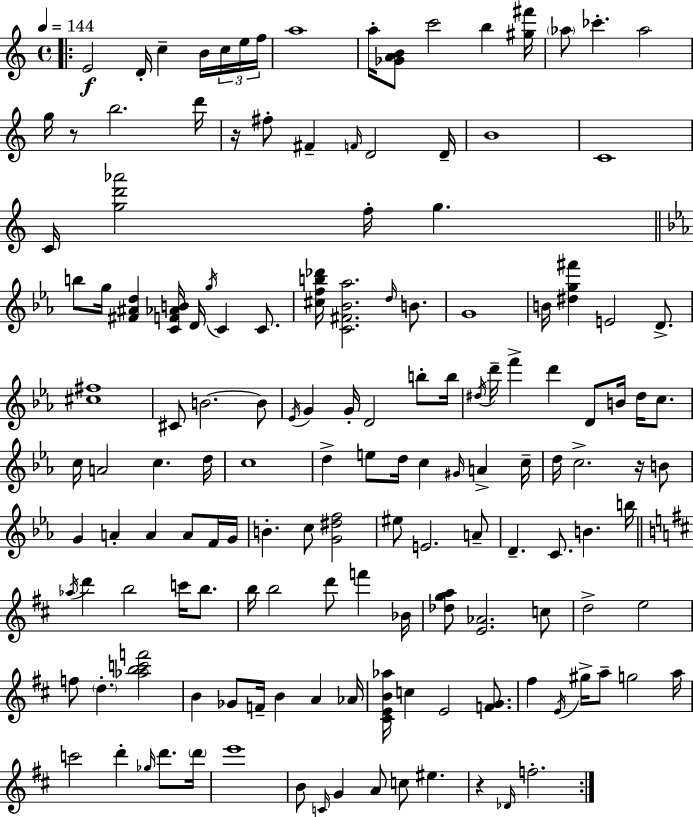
E4/h D4/s C5/q B4/s 3(C5/s E5/s F5/s) A5/w A5/s [Gb4,A4,B4]/e C6/h B5/q [G#5,F#6]/s Ab5/e Cb6/q. Ab5/h G5/s R/e B5/h. D6/s R/s F#5/e F#4/q {F4/s} D4/h D4/s B4/w C4/w C4/s [G5,D6,Ab6]/h F5/s G5/q. B5/e G5/s [F#4,A#4,D5]/q [C4,F4,Ab4,B4]/s D4/s {G5/s} C4/q C4/e. [C#5,F5,B5,Db6]/s [C4,F#4,Bb4,Ab5]/h. {D5/s} B4/e. G4/w B4/s [D#5,G5,F#6]/q E4/h D4/e. [C#5,F#5]/w C#4/e B4/h. B4/e {Eb4/s} G4/q G4/s D4/h B5/e B5/s {D#5/s} D6/s F6/q D6/q D4/e B4/s D#5/s C5/e. C5/s A4/h C5/q. D5/s C5/w D5/q E5/e D5/s C5/q {G#4/s} A4/q C5/s D5/s C5/h. R/s B4/e G4/q A4/q A4/q A4/e F4/s G4/s B4/q. C5/e [G4,D#5,F5]/h E#5/e E4/h. A4/e D4/q. C4/e. B4/q. B5/s {Ab5/s} D6/q B5/h C6/s B5/e. B5/s B5/h D6/e F6/q Bb4/s [Db5,G5,A5]/e [E4,Ab4]/h. C5/e D5/h E5/h F5/e D5/q. [Ab5,B5,C6,F6]/h B4/q Gb4/e F4/s B4/q A4/q Ab4/s [C#4,E4,B4,Ab5]/s C5/q E4/h [F4,G4]/e. F#5/q {E4/s} G#5/s A5/e G5/h A5/s C6/h D6/q {Gb5/s} D6/e. D6/s E6/w B4/e {C4/s} G4/q A4/e C5/e E#5/q. R/q {Db4/s} F5/h.